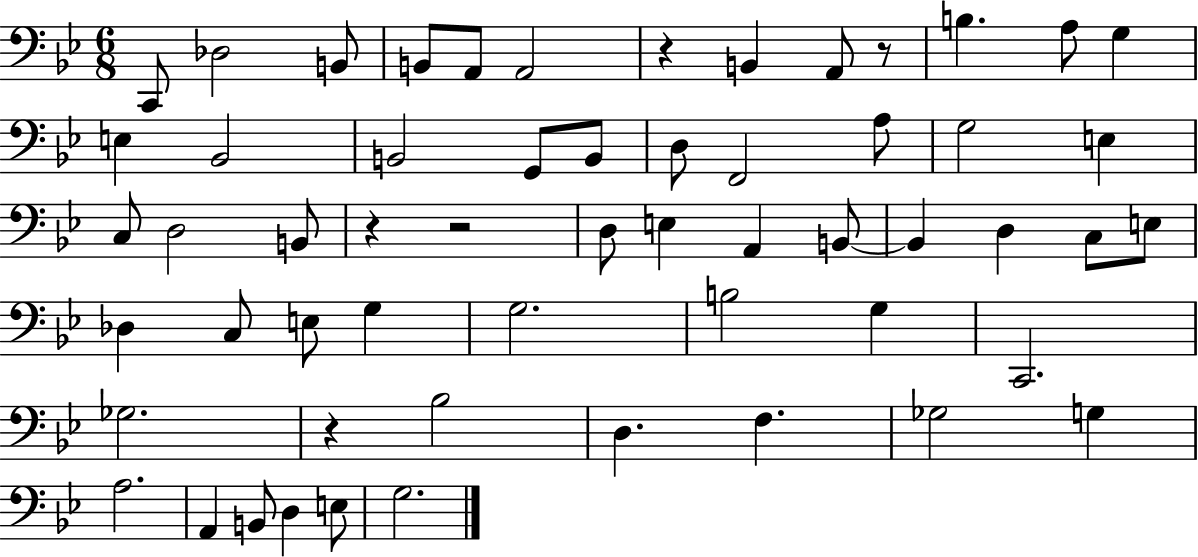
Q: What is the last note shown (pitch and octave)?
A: G3